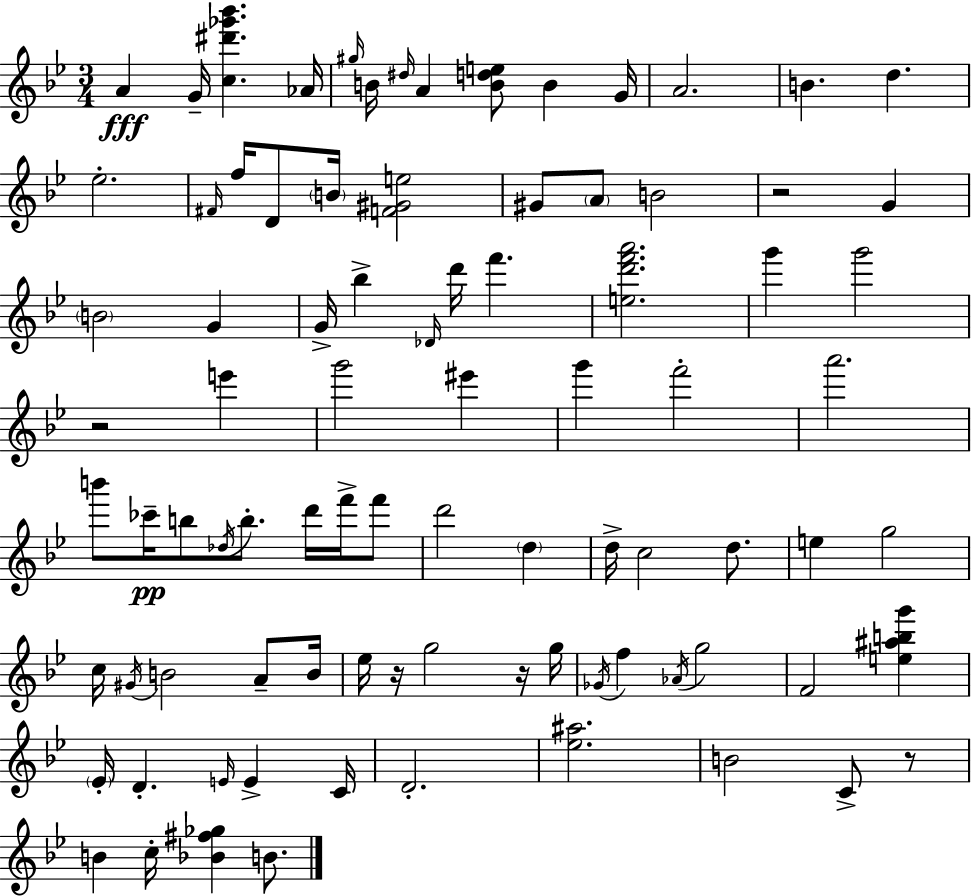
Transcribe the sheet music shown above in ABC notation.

X:1
T:
M:3/4
L:1/8
K:Bb
!fff!A2 !tenuto!G/2 [c^d'_g'b']3 _A/2 | {^g/2} =B/2 {^d/2} A2 [=B=d=e] =B2 =G/2 | A6 | =B3 d3 |
.e6 | {^F/2} =f/2 D =B/2 [=F^G=e]4 | ^G A =B4 | z4 G2 |
=B4 G2 | !accent!G/2 !accent!b2 {_D/2} =d'/2 f'3 | [=ed'f'a']6 | g'2 g'4 |
z4 =e'2 | g'4 ^e'2 | g'2 .f'4 | a'6 |
=b' !pp!!tenuto!_c'/2 =b {/_d/2} .=b3/2 =d'/2 !accent!f'/2 f' | d'4 d2 | !accent!d/2 c4 d3/2 | =e2 g4 |
c/2 {/^G/2} =B4 !tenuto!A =B/2 | e/2 z/2 g4 z/2 g/2 | {/_G/2} f2 {/_A/2} =g4 | F4 [=e^a=bg']2 |
.E/2 .D3 {=E/2} !accent!=E2 C/2 | .D6 | [e^a]6 | =B4 !accent!C z |
=B2 .c/2 [_B^f_g]2 =B3/2 |]